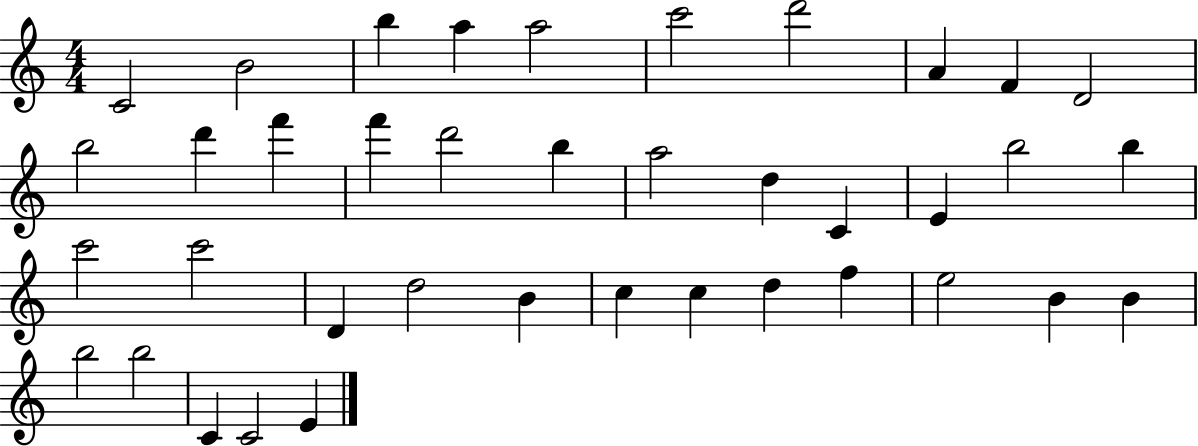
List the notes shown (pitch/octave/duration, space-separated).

C4/h B4/h B5/q A5/q A5/h C6/h D6/h A4/q F4/q D4/h B5/h D6/q F6/q F6/q D6/h B5/q A5/h D5/q C4/q E4/q B5/h B5/q C6/h C6/h D4/q D5/h B4/q C5/q C5/q D5/q F5/q E5/h B4/q B4/q B5/h B5/h C4/q C4/h E4/q